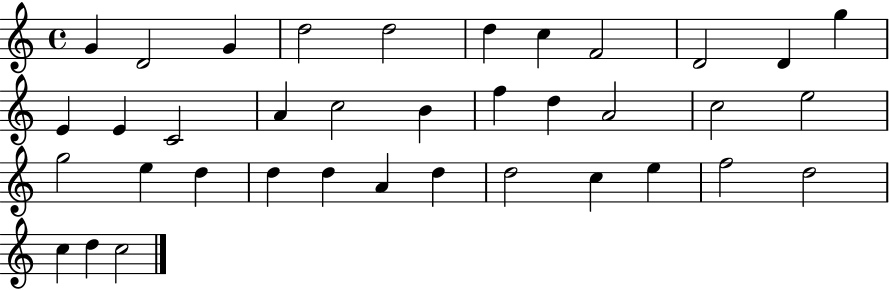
{
  \clef treble
  \time 4/4
  \defaultTimeSignature
  \key c \major
  g'4 d'2 g'4 | d''2 d''2 | d''4 c''4 f'2 | d'2 d'4 g''4 | \break e'4 e'4 c'2 | a'4 c''2 b'4 | f''4 d''4 a'2 | c''2 e''2 | \break g''2 e''4 d''4 | d''4 d''4 a'4 d''4 | d''2 c''4 e''4 | f''2 d''2 | \break c''4 d''4 c''2 | \bar "|."
}